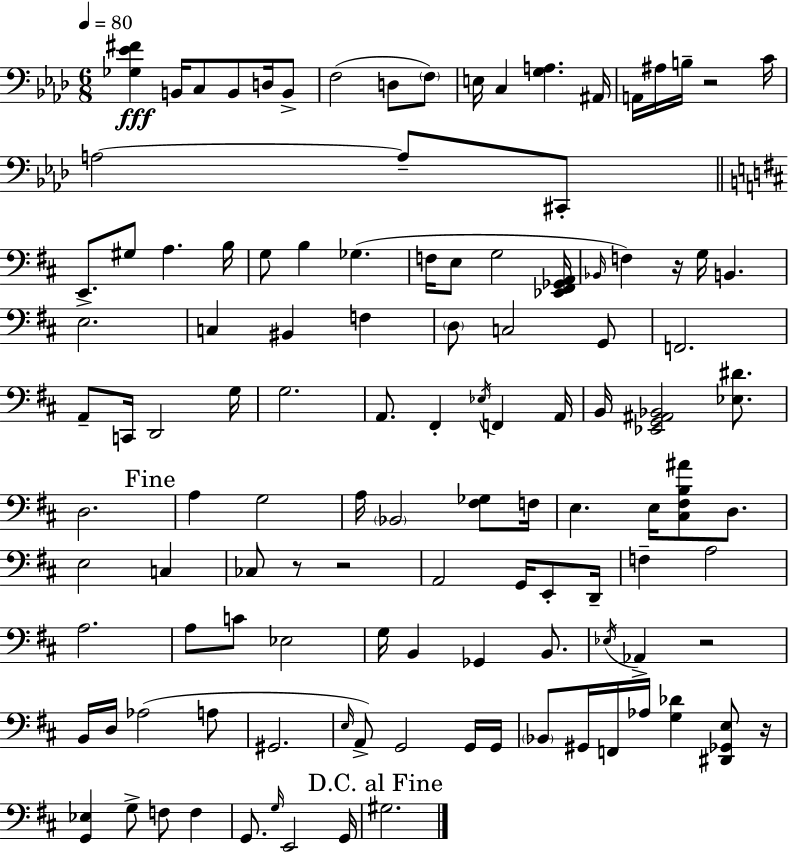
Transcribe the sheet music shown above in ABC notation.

X:1
T:
M:6/8
L:1/8
Q:1/4=80
K:Ab clef=bass
!fff![_G,E^F]2 =B,,/2 C, =B,, =D,/2 !accent!=B,, | (F,4 =D, F,) | =E,/2 C,2 [G,=A,]3 ^A,,/2 | =A,,/2 ^A,/2 !tenuto!=B,/2 z4 C/2 |
=A,4- !tenuto!=A, .^C,, ||
K:D clef=bass
E,,3/2 ^G, A,3 B,/2 | G, B,2 (_G,3 | =F,/2 E, G,4 [_E,,^F,,_G,,A,,]/2 | {_B,,/2} =F,2) z/2 G,/2 =B,,3 |
!accent!E,6 | =C,2 ^B,,2 =F,2 | D, =C,4 G,, | =F,,6 |
!tenuto!A,, =C,,/2 D,,4 G,/2 | G,6 | A,,3/2 .F,,2 {/_E,/2} =F,,2 A,,/2 | B,,/2 [_E,,G,,^A,,_B,,]4 [_E,^D]3/2 |
D,6 "^Fine"| A,2 G,4 | A,/2 _B,,4 [F,_G,] =F,/2 | E,3 E,/2 [C,F,B,^A] D,3/2 |
E,4 =C,2 | _C, z z4 | A,,4 G,,/2 .E,, !tenuto!D,,/2 | !tenuto!=F,2 A,4 |
A,6 | A, =C _E,4 | G,/2 B,,2 _G,,2 B,,3/2 | {/_E,/2} !accent!_A,,2 z4 |
B,,/2 D,/2 (_A,4 =A, | ^G,,6 | {E,/2} !accent!A,,) G,,4 G,,/2 G,,/2 | _B,, ^G,,/2 =F,,/2 _A,/2 [=G,_D]2 [^D,,_G,,E,] z/2 |
[G,,_E,]2 !accent!G, =F, =F,2 | G,,3/2 {G,/2} E,,4 G,,/2 | ^G,6 "^D.C. al Fine"|]